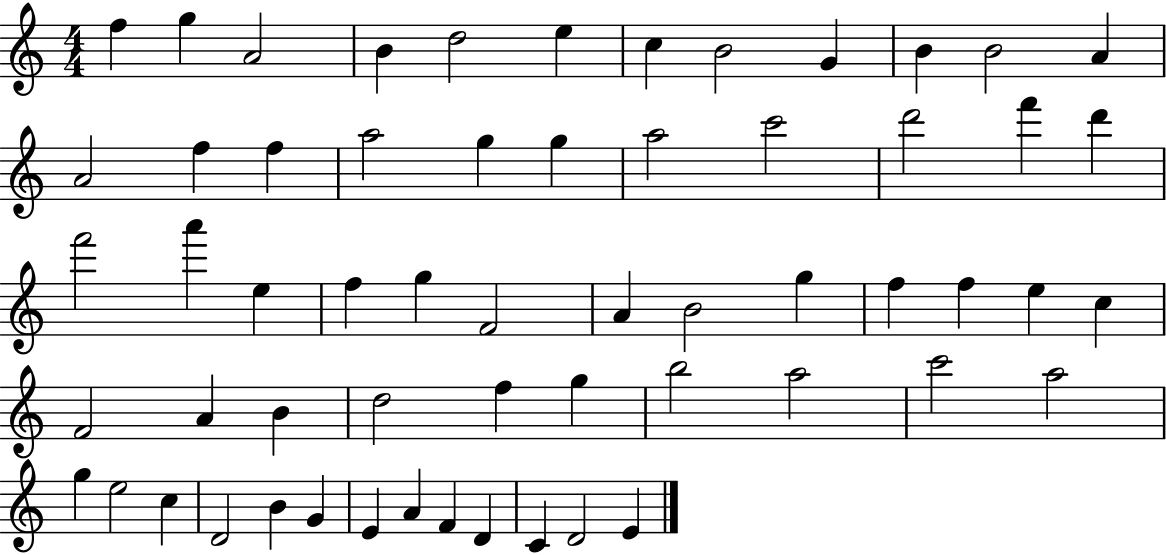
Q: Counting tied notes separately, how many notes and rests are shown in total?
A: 59